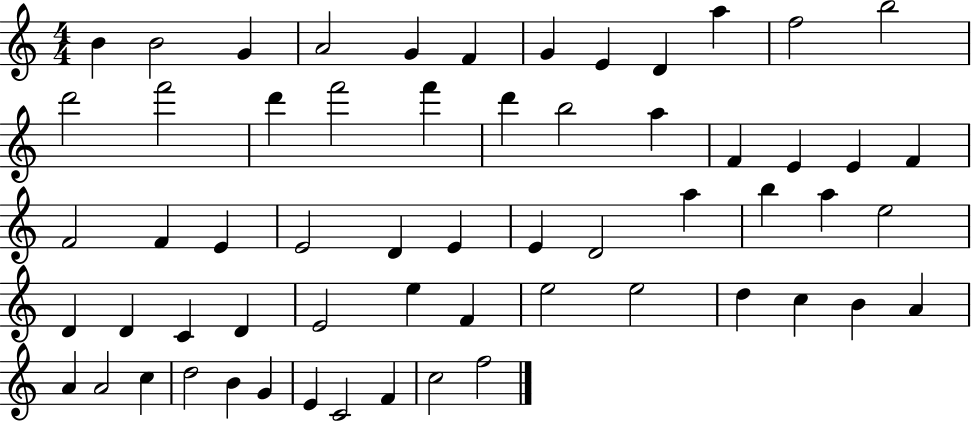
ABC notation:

X:1
T:
M:4/4
L:1/8
K:C
B2 B4 G2 | A4 G2 F2 | G2 E2 D2 a2 | f4 b4 |
d'4 f'4 | d'2 f'4 f'2 | d'2 b4 a2 | F2 E2 E2 F2 |
F4 F2 E2 | E4 D2 E2 | E2 D4 a2 | b2 a2 e4 |
D2 D2 C2 D2 | E4 e2 F2 | e4 e4 | d2 c2 B2 A2 |
A2 A4 c2 | d4 B2 G2 | E2 C4 F2 | c4 f4 |]